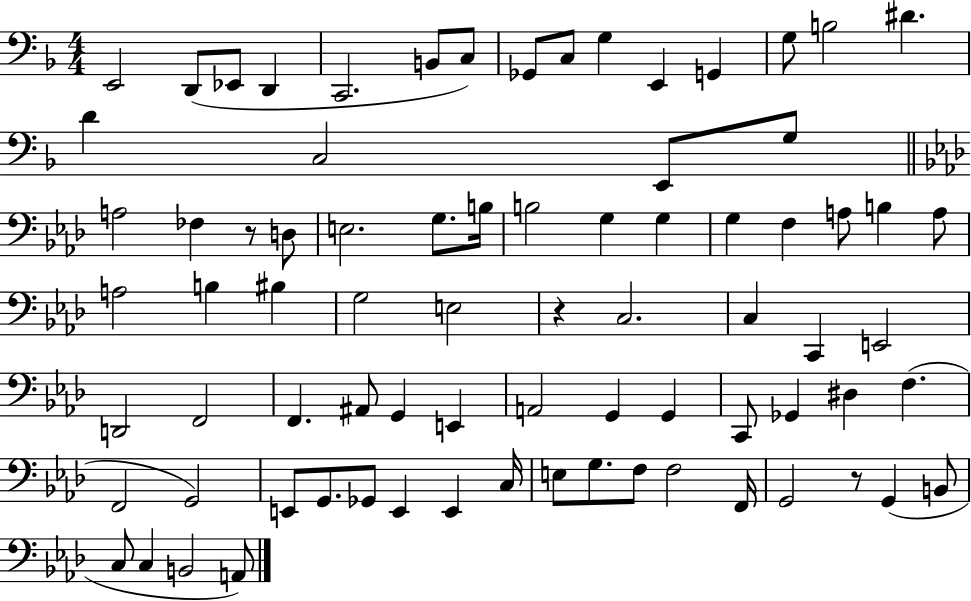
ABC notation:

X:1
T:
M:4/4
L:1/8
K:F clef=bass
E,,4 (D,, _E,, D,,2 | C,,6 =B,, C,) | _G,, C, =G,2 E,,2 =G,,2 | G, =B,4 ^D3 |
D2 C,4 E,, G, ||
K:Fm clef=bass
=A,4 _F,2 z =D, | =E,6 G,3/2 =B,/2 | =B,4 G,2 G,2 | G,2 F,2 =A, =B,2 =A, |
=A,4 =B,2 ^B,2 | G,4 =E,4 | z2 C,6 | C,2 C,,2 =E,,4 |
=D,,4 F,,4 | F,,3 ^A,, G,,2 =E,,2 | =A,,4 G,,2 G,,2 | C,, _G,,2 ^D,2 (F,3 |
F,,4 G,,4) | =E,, G,,3/2 _G,, =E,,2 =E,,2 C,/2 | =E, G,3/2 F, F,4 F,,/2 | G,,4 z (G,,2 =B,, |
C, C,2 =B,,4 =A,,) |]